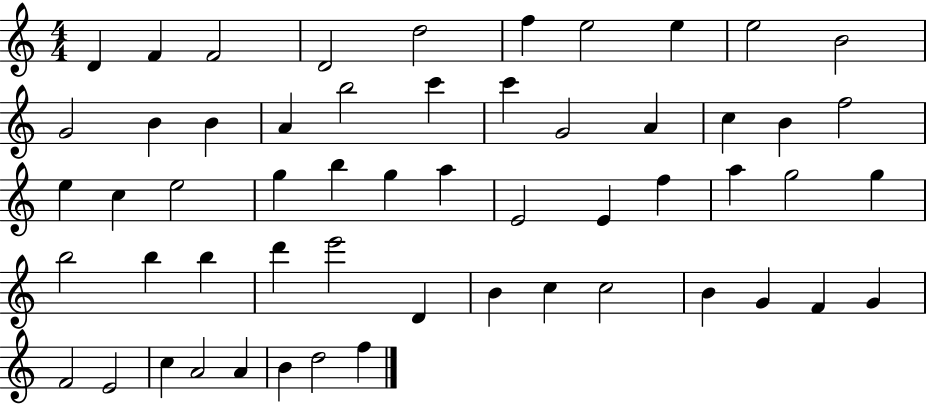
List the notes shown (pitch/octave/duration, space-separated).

D4/q F4/q F4/h D4/h D5/h F5/q E5/h E5/q E5/h B4/h G4/h B4/q B4/q A4/q B5/h C6/q C6/q G4/h A4/q C5/q B4/q F5/h E5/q C5/q E5/h G5/q B5/q G5/q A5/q E4/h E4/q F5/q A5/q G5/h G5/q B5/h B5/q B5/q D6/q E6/h D4/q B4/q C5/q C5/h B4/q G4/q F4/q G4/q F4/h E4/h C5/q A4/h A4/q B4/q D5/h F5/q